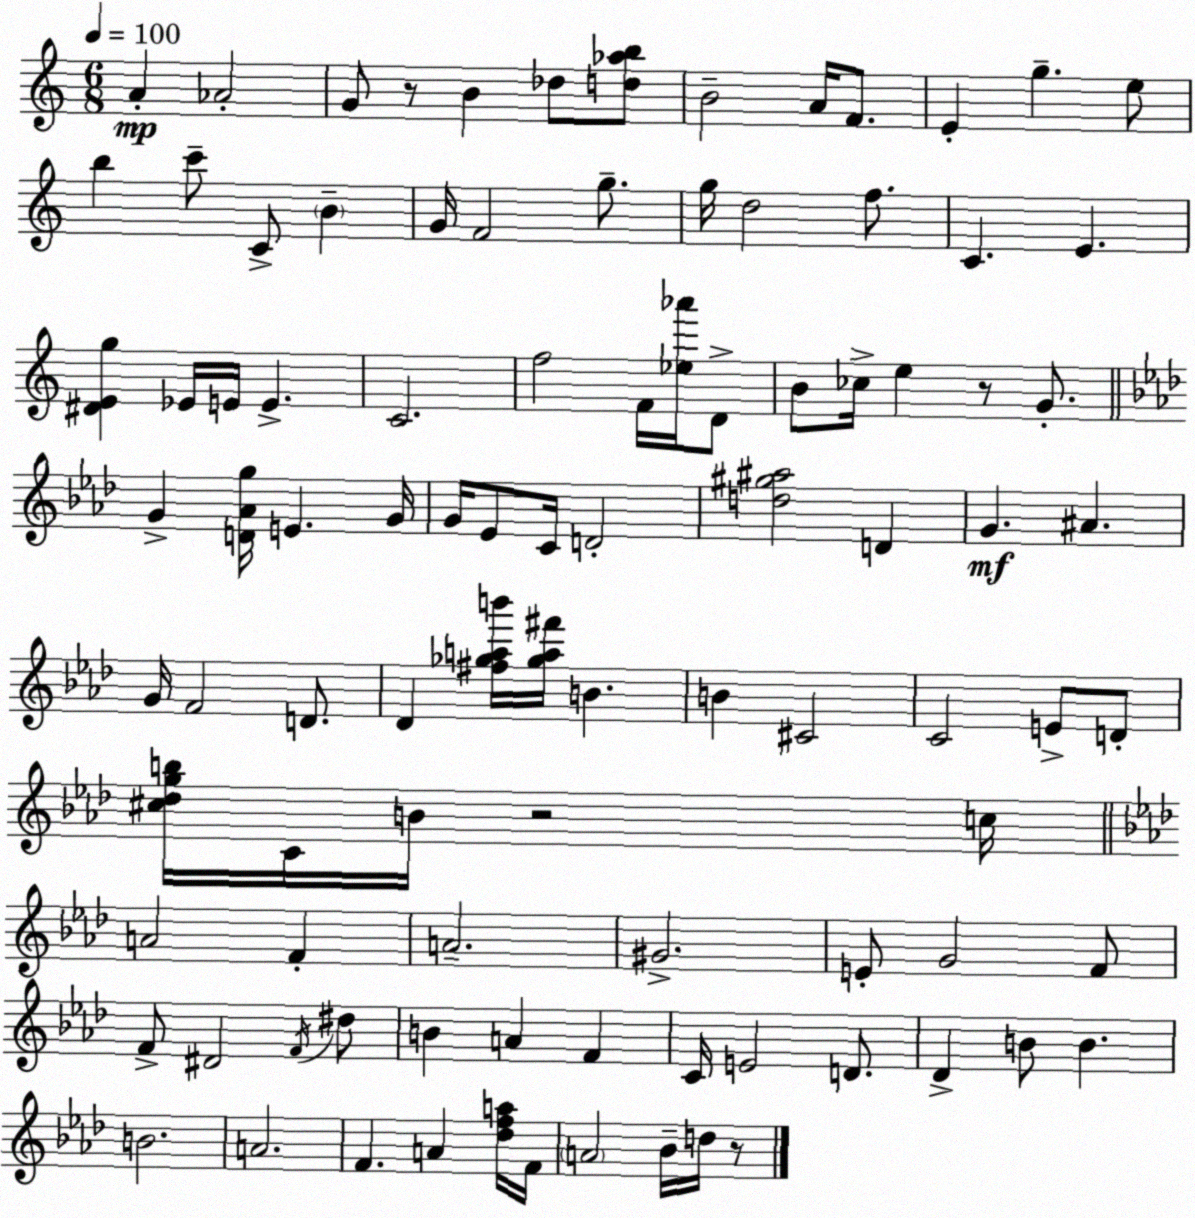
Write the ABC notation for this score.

X:1
T:
M:6/8
L:1/8
Q:1/4=100
K:C
!mp!.A2 ._A4 | G z B2 _d [=d_ab] | !tenuto!B4 A/2 F3/2 | .E2 !tenuto!g3 e |
b2 !tenuto!c' !accent!C !tenuto!B2 | G/2 F4 !tenuto!g3/2 | g/2 d4 f3/2 | C3 E3 |
[^DEg]2 _E/2 =E/2 !accent!=E3 | C6 | f4 F/2 [_e_a']/2 !accent!D | B !accent!_c/2 e2 z .G3/2 ||
K:Ab
!accent!G2 [=DAg]/2 =E3 G/2 | G/2 E C/2 .=D4 | [=d^g^a]4 =D2 | !mf!G3 ^A3 |
G/2 F4 =D3/2 | D2 [^f_g=a=b']/2 [_g=a^f']/2 =B3 | =B2 ^C4 | C4 !accent!=E .=D |
[^cdg=b]/2 =C/2 =B/2 z4 =c/2 ||
K:Fm
=A4 .F2 | !tenuto!=A6 | !accent!^G6 | .=E G4 F |
!accent!F ^D4 {/F/2} ^d | =B2 =A2 F2 | C/2 =E4 =D3/2 | !accent!D2 =B =B3 |
=B6 | =A6 | F3 =A2 [df=a]/2 F/2 | =A4 !tenuto!B/2 =d/2 z |]